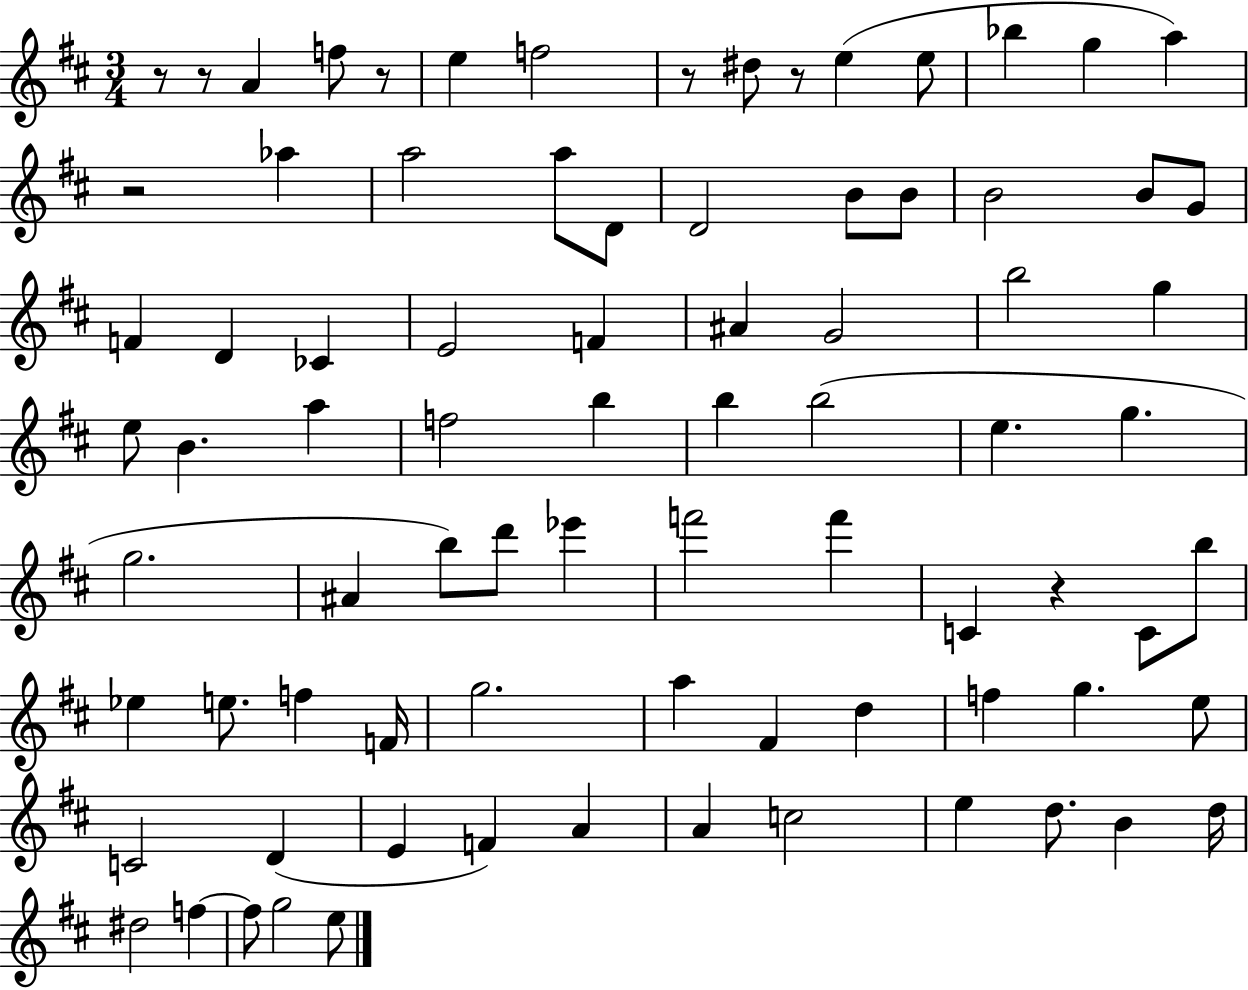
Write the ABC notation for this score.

X:1
T:
M:3/4
L:1/8
K:D
z z A2 =f z | e2 =f4 | z ^d z (e2 e | _b2 g2 a2) |
z4 _a2 | a4 a D | D4 B B | B4 B G |
=F2 D2 _C2 | E4 =F2 | ^A2 G4 | b4 g2 |
e B3 a2 | =f4 b2 | b2 (b4 | e3 g3 |
g6 | ^A2 b) d' _e'2 | =f'4 =f'2 | =C2 z2 =C b |
_e2 =e3/2 =f2 =F/2 | g6 | a2 F2 d2 | =f2 g3 e |
=C4 (D2 | E2 =F2) A2 | A2 =c4 | e2 d3/2 B2 d/2 |
^d4 =f2- | =f g4 e |]